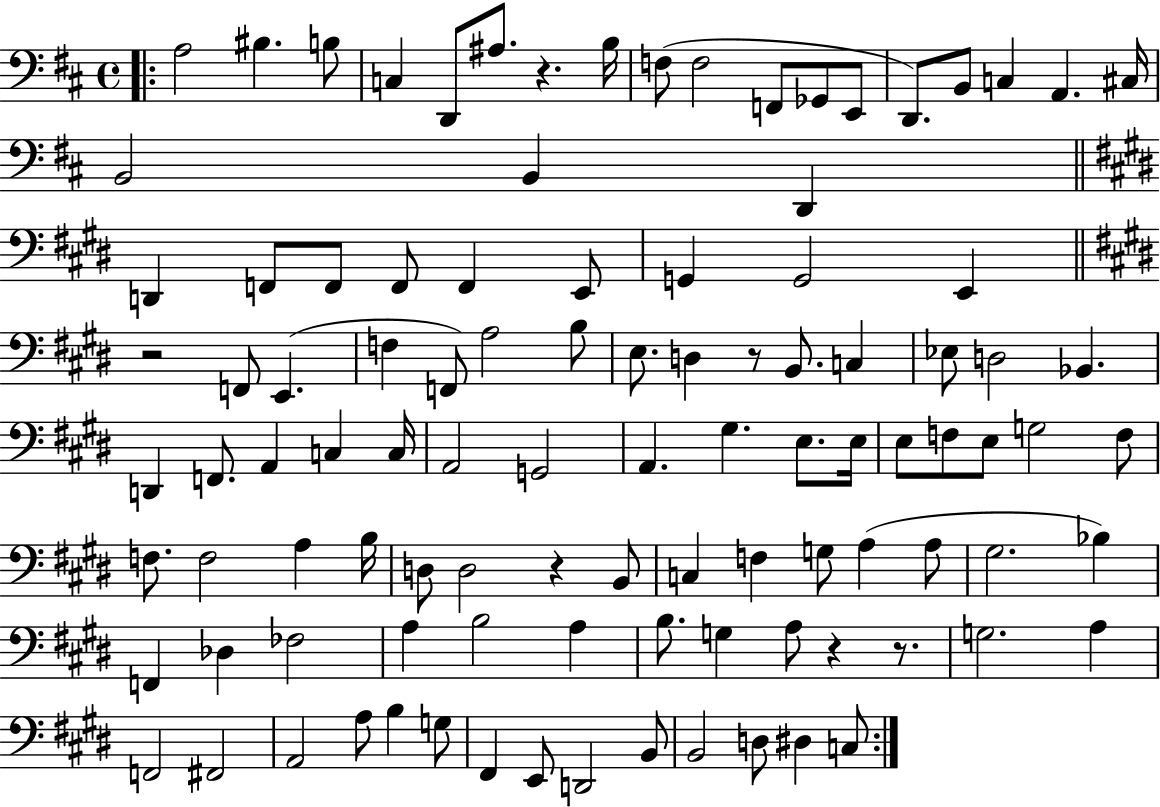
{
  \clef bass
  \time 4/4
  \defaultTimeSignature
  \key d \major
  \repeat volta 2 { \bar ".|:" a2 bis4. b8 | c4 d,8 ais8. r4. b16 | f8( f2 f,8 ges,8 e,8 | d,8.) b,8 c4 a,4. cis16 | \break b,2 b,4 d,4 | \bar "||" \break \key e \major d,4 f,8 f,8 f,8 f,4 e,8 | g,4 g,2 e,4 | \bar "||" \break \key e \major r2 f,8 e,4.( | f4 f,8) a2 b8 | e8. d4 r8 b,8. c4 | ees8 d2 bes,4. | \break d,4 f,8. a,4 c4 c16 | a,2 g,2 | a,4. gis4. e8. e16 | e8 f8 e8 g2 f8 | \break f8. f2 a4 b16 | d8 d2 r4 b,8 | c4 f4 g8 a4( a8 | gis2. bes4) | \break f,4 des4 fes2 | a4 b2 a4 | b8. g4 a8 r4 r8. | g2. a4 | \break f,2 fis,2 | a,2 a8 b4 g8 | fis,4 e,8 d,2 b,8 | b,2 d8 dis4 c8 | \break }
}